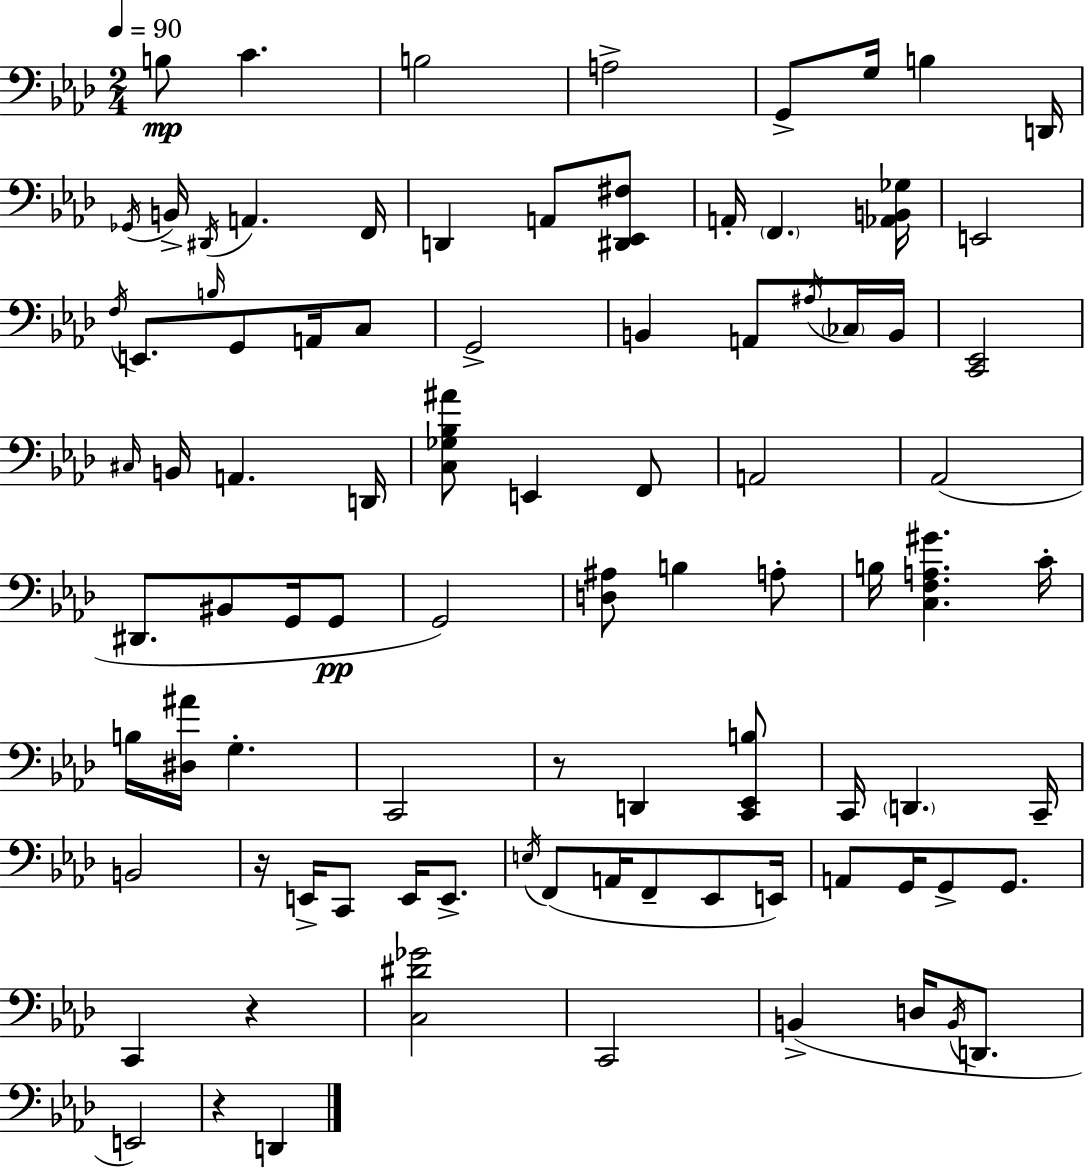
X:1
T:
M:2/4
L:1/8
Q:1/4=90
K:Fm clef=bass
!mp!=B, C3 | =B,4 | !accent!=A,4 | !accent!G,, G,/2 =B,2 =D,,/2 |
{/_G,,/2} !accent!=B,,/2 {/^D,,/2} =A,,3 F,,/2 | =D,,2 =A,, [^D,,E,,^F,] | .=A,,/2 F,,3 [_A,,=B,,_G,]/2 | =E,,4 |
{/F,/2} =E,,3/2 {=B,/2} G,, =A,,/2 C, | !accent!G,,4 | =B,,2 =A,, {/^A,/2} _C,/2 =B,,/2 | [C,,E,,]4 |
{^C,/2} =B,,/2 =A,,3 =D,,/2 | [C,_G,B,^A] =E,,2 F,, | =A,,4 | (A,,4 |
^D,,3/2 ^B,, G,,/2 !pp!G,, | G,,4) | [=D,^A,] =B,2 .=A, | =B,/2 [C,F,=A,^G]3 .C/2 |
=B,/2 [^D,^A]/2 .G,3 | C,,4 | z =D,,2 [C,,E,,=B,] | C,,/2 =D,,3 !tenuto!C,,/2 |
=B,,4 | z/2 !accent!=E,,/2 C,, =E,,/2 !accent!=E,,3/2 | {/=E,/2} (F,, =A,,/2 !tenuto!F,, _E,, =E,,/2) | =A,, G,,/2 !accent!G,, G,,3/2 |
C,,2 z2 | [C,^D_G]4 | C,,4 | (!accent!=B,,2 =D,/2 {/=B,,/2} =D,,3/2 |
=E,,4) | z2 =D,,2 |]